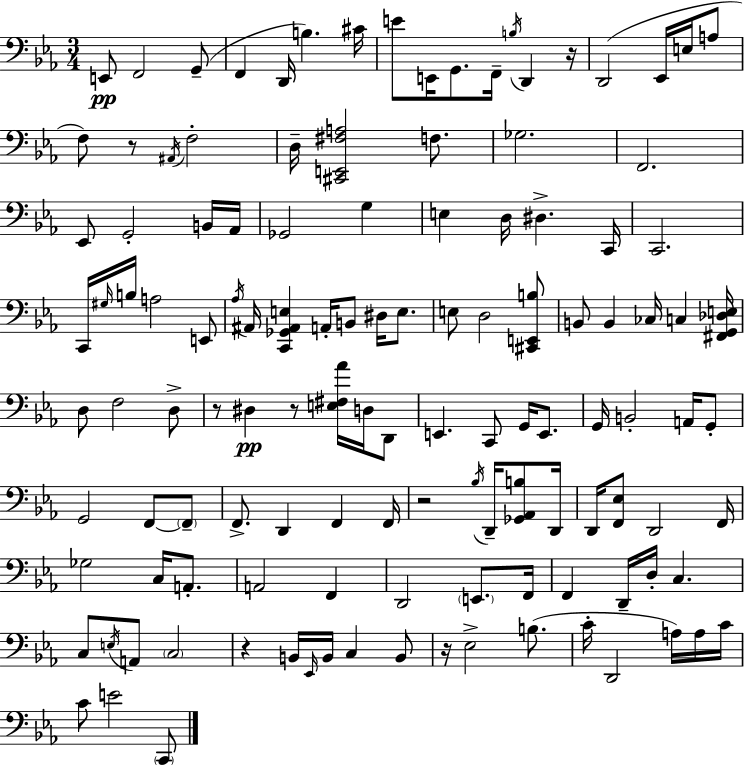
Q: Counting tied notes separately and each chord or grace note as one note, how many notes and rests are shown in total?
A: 124